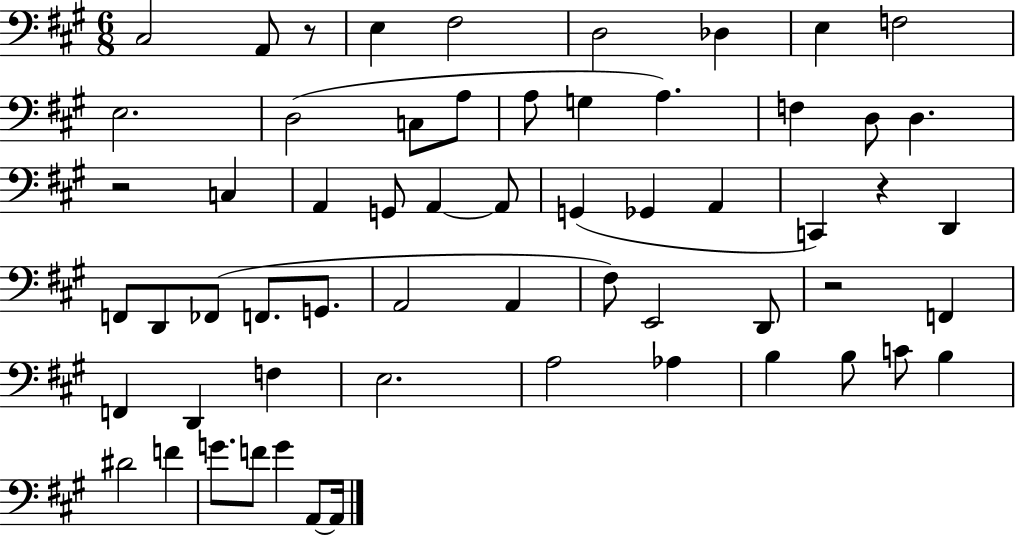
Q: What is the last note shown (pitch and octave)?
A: A2